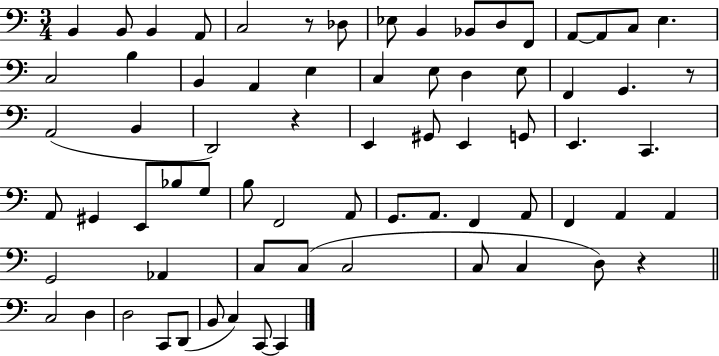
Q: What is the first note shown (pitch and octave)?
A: B2